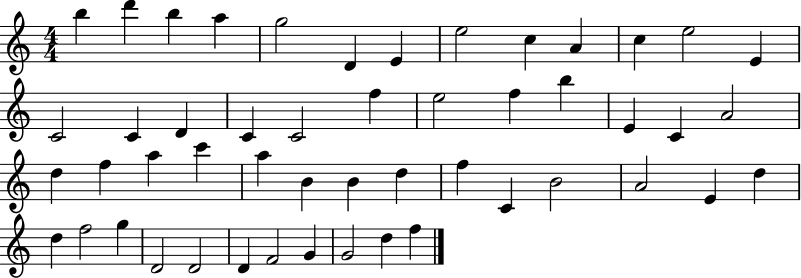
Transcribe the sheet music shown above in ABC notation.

X:1
T:
M:4/4
L:1/8
K:C
b2 d'2 b2 a2 | g4 D2 E2 | e4 c2 A2 | c2 e4 E2 |
C4 C2 D2 | C2 C4 f2 | e4 f2 b2 | E2 C2 A4 |
d2 f2 a2 c'2 | a2 B2 B2 d2 | f2 C2 B4 | A4 E2 d2 |
d2 f4 g2 | D4 D4 | D2 F4 G2 | G4 d2 f2 |]